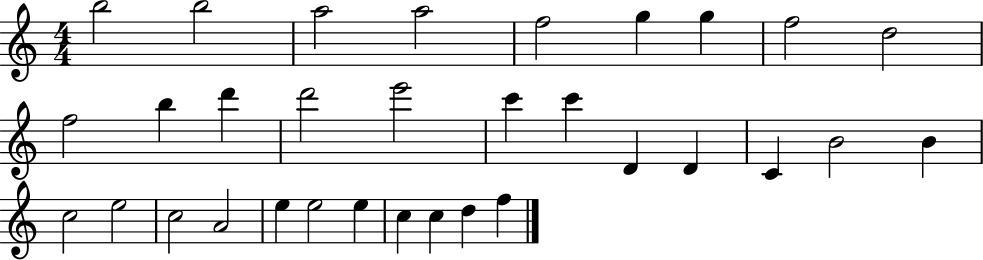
B5/h B5/h A5/h A5/h F5/h G5/q G5/q F5/h D5/h F5/h B5/q D6/q D6/h E6/h C6/q C6/q D4/q D4/q C4/q B4/h B4/q C5/h E5/h C5/h A4/h E5/q E5/h E5/q C5/q C5/q D5/q F5/q